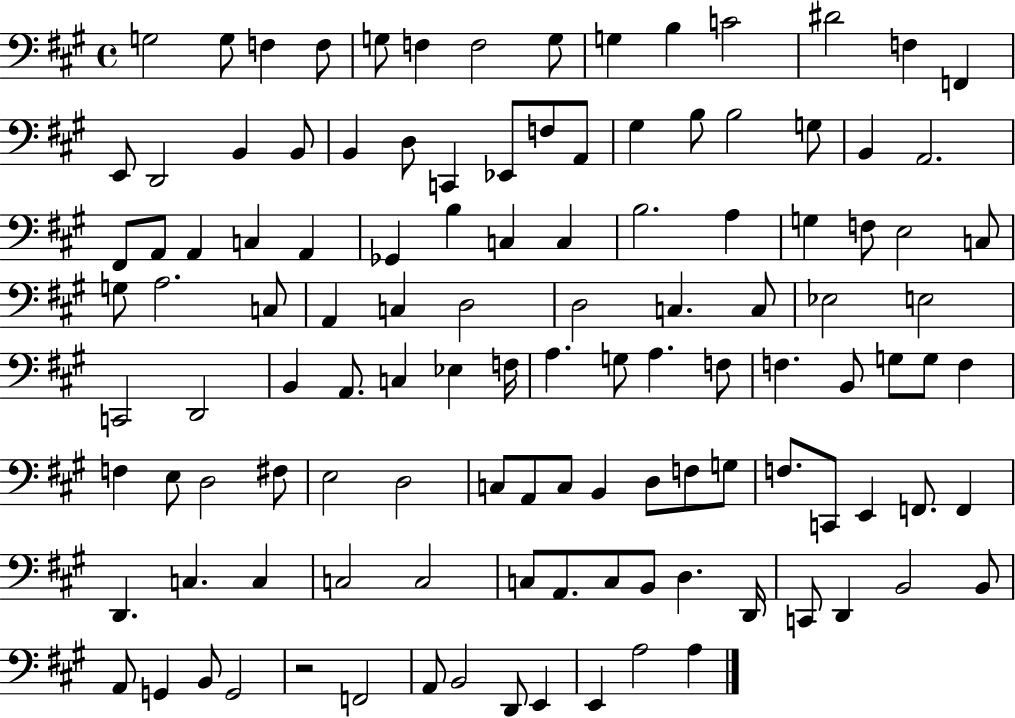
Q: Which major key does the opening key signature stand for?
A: A major